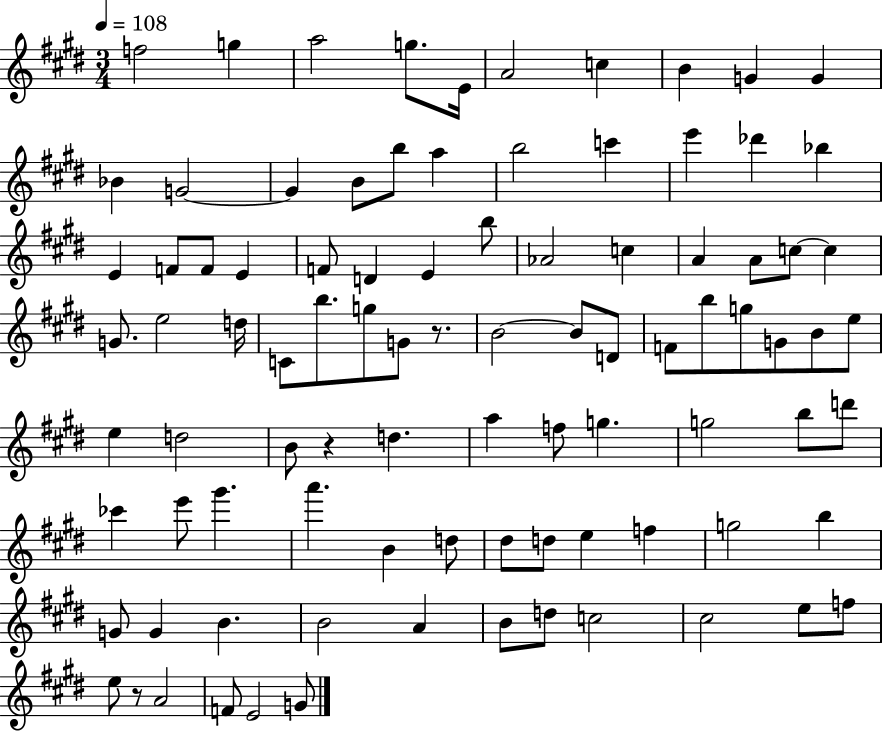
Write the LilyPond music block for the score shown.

{
  \clef treble
  \numericTimeSignature
  \time 3/4
  \key e \major
  \tempo 4 = 108
  f''2 g''4 | a''2 g''8. e'16 | a'2 c''4 | b'4 g'4 g'4 | \break bes'4 g'2~ | g'4 b'8 b''8 a''4 | b''2 c'''4 | e'''4 des'''4 bes''4 | \break e'4 f'8 f'8 e'4 | f'8 d'4 e'4 b''8 | aes'2 c''4 | a'4 a'8 c''8~ c''4 | \break g'8. e''2 d''16 | c'8 b''8. g''8 g'8 r8. | b'2~ b'8 d'8 | f'8 b''8 g''8 g'8 b'8 e''8 | \break e''4 d''2 | b'8 r4 d''4. | a''4 f''8 g''4. | g''2 b''8 d'''8 | \break ces'''4 e'''8 gis'''4. | a'''4. b'4 d''8 | dis''8 d''8 e''4 f''4 | g''2 b''4 | \break g'8 g'4 b'4. | b'2 a'4 | b'8 d''8 c''2 | cis''2 e''8 f''8 | \break e''8 r8 a'2 | f'8 e'2 g'8 | \bar "|."
}